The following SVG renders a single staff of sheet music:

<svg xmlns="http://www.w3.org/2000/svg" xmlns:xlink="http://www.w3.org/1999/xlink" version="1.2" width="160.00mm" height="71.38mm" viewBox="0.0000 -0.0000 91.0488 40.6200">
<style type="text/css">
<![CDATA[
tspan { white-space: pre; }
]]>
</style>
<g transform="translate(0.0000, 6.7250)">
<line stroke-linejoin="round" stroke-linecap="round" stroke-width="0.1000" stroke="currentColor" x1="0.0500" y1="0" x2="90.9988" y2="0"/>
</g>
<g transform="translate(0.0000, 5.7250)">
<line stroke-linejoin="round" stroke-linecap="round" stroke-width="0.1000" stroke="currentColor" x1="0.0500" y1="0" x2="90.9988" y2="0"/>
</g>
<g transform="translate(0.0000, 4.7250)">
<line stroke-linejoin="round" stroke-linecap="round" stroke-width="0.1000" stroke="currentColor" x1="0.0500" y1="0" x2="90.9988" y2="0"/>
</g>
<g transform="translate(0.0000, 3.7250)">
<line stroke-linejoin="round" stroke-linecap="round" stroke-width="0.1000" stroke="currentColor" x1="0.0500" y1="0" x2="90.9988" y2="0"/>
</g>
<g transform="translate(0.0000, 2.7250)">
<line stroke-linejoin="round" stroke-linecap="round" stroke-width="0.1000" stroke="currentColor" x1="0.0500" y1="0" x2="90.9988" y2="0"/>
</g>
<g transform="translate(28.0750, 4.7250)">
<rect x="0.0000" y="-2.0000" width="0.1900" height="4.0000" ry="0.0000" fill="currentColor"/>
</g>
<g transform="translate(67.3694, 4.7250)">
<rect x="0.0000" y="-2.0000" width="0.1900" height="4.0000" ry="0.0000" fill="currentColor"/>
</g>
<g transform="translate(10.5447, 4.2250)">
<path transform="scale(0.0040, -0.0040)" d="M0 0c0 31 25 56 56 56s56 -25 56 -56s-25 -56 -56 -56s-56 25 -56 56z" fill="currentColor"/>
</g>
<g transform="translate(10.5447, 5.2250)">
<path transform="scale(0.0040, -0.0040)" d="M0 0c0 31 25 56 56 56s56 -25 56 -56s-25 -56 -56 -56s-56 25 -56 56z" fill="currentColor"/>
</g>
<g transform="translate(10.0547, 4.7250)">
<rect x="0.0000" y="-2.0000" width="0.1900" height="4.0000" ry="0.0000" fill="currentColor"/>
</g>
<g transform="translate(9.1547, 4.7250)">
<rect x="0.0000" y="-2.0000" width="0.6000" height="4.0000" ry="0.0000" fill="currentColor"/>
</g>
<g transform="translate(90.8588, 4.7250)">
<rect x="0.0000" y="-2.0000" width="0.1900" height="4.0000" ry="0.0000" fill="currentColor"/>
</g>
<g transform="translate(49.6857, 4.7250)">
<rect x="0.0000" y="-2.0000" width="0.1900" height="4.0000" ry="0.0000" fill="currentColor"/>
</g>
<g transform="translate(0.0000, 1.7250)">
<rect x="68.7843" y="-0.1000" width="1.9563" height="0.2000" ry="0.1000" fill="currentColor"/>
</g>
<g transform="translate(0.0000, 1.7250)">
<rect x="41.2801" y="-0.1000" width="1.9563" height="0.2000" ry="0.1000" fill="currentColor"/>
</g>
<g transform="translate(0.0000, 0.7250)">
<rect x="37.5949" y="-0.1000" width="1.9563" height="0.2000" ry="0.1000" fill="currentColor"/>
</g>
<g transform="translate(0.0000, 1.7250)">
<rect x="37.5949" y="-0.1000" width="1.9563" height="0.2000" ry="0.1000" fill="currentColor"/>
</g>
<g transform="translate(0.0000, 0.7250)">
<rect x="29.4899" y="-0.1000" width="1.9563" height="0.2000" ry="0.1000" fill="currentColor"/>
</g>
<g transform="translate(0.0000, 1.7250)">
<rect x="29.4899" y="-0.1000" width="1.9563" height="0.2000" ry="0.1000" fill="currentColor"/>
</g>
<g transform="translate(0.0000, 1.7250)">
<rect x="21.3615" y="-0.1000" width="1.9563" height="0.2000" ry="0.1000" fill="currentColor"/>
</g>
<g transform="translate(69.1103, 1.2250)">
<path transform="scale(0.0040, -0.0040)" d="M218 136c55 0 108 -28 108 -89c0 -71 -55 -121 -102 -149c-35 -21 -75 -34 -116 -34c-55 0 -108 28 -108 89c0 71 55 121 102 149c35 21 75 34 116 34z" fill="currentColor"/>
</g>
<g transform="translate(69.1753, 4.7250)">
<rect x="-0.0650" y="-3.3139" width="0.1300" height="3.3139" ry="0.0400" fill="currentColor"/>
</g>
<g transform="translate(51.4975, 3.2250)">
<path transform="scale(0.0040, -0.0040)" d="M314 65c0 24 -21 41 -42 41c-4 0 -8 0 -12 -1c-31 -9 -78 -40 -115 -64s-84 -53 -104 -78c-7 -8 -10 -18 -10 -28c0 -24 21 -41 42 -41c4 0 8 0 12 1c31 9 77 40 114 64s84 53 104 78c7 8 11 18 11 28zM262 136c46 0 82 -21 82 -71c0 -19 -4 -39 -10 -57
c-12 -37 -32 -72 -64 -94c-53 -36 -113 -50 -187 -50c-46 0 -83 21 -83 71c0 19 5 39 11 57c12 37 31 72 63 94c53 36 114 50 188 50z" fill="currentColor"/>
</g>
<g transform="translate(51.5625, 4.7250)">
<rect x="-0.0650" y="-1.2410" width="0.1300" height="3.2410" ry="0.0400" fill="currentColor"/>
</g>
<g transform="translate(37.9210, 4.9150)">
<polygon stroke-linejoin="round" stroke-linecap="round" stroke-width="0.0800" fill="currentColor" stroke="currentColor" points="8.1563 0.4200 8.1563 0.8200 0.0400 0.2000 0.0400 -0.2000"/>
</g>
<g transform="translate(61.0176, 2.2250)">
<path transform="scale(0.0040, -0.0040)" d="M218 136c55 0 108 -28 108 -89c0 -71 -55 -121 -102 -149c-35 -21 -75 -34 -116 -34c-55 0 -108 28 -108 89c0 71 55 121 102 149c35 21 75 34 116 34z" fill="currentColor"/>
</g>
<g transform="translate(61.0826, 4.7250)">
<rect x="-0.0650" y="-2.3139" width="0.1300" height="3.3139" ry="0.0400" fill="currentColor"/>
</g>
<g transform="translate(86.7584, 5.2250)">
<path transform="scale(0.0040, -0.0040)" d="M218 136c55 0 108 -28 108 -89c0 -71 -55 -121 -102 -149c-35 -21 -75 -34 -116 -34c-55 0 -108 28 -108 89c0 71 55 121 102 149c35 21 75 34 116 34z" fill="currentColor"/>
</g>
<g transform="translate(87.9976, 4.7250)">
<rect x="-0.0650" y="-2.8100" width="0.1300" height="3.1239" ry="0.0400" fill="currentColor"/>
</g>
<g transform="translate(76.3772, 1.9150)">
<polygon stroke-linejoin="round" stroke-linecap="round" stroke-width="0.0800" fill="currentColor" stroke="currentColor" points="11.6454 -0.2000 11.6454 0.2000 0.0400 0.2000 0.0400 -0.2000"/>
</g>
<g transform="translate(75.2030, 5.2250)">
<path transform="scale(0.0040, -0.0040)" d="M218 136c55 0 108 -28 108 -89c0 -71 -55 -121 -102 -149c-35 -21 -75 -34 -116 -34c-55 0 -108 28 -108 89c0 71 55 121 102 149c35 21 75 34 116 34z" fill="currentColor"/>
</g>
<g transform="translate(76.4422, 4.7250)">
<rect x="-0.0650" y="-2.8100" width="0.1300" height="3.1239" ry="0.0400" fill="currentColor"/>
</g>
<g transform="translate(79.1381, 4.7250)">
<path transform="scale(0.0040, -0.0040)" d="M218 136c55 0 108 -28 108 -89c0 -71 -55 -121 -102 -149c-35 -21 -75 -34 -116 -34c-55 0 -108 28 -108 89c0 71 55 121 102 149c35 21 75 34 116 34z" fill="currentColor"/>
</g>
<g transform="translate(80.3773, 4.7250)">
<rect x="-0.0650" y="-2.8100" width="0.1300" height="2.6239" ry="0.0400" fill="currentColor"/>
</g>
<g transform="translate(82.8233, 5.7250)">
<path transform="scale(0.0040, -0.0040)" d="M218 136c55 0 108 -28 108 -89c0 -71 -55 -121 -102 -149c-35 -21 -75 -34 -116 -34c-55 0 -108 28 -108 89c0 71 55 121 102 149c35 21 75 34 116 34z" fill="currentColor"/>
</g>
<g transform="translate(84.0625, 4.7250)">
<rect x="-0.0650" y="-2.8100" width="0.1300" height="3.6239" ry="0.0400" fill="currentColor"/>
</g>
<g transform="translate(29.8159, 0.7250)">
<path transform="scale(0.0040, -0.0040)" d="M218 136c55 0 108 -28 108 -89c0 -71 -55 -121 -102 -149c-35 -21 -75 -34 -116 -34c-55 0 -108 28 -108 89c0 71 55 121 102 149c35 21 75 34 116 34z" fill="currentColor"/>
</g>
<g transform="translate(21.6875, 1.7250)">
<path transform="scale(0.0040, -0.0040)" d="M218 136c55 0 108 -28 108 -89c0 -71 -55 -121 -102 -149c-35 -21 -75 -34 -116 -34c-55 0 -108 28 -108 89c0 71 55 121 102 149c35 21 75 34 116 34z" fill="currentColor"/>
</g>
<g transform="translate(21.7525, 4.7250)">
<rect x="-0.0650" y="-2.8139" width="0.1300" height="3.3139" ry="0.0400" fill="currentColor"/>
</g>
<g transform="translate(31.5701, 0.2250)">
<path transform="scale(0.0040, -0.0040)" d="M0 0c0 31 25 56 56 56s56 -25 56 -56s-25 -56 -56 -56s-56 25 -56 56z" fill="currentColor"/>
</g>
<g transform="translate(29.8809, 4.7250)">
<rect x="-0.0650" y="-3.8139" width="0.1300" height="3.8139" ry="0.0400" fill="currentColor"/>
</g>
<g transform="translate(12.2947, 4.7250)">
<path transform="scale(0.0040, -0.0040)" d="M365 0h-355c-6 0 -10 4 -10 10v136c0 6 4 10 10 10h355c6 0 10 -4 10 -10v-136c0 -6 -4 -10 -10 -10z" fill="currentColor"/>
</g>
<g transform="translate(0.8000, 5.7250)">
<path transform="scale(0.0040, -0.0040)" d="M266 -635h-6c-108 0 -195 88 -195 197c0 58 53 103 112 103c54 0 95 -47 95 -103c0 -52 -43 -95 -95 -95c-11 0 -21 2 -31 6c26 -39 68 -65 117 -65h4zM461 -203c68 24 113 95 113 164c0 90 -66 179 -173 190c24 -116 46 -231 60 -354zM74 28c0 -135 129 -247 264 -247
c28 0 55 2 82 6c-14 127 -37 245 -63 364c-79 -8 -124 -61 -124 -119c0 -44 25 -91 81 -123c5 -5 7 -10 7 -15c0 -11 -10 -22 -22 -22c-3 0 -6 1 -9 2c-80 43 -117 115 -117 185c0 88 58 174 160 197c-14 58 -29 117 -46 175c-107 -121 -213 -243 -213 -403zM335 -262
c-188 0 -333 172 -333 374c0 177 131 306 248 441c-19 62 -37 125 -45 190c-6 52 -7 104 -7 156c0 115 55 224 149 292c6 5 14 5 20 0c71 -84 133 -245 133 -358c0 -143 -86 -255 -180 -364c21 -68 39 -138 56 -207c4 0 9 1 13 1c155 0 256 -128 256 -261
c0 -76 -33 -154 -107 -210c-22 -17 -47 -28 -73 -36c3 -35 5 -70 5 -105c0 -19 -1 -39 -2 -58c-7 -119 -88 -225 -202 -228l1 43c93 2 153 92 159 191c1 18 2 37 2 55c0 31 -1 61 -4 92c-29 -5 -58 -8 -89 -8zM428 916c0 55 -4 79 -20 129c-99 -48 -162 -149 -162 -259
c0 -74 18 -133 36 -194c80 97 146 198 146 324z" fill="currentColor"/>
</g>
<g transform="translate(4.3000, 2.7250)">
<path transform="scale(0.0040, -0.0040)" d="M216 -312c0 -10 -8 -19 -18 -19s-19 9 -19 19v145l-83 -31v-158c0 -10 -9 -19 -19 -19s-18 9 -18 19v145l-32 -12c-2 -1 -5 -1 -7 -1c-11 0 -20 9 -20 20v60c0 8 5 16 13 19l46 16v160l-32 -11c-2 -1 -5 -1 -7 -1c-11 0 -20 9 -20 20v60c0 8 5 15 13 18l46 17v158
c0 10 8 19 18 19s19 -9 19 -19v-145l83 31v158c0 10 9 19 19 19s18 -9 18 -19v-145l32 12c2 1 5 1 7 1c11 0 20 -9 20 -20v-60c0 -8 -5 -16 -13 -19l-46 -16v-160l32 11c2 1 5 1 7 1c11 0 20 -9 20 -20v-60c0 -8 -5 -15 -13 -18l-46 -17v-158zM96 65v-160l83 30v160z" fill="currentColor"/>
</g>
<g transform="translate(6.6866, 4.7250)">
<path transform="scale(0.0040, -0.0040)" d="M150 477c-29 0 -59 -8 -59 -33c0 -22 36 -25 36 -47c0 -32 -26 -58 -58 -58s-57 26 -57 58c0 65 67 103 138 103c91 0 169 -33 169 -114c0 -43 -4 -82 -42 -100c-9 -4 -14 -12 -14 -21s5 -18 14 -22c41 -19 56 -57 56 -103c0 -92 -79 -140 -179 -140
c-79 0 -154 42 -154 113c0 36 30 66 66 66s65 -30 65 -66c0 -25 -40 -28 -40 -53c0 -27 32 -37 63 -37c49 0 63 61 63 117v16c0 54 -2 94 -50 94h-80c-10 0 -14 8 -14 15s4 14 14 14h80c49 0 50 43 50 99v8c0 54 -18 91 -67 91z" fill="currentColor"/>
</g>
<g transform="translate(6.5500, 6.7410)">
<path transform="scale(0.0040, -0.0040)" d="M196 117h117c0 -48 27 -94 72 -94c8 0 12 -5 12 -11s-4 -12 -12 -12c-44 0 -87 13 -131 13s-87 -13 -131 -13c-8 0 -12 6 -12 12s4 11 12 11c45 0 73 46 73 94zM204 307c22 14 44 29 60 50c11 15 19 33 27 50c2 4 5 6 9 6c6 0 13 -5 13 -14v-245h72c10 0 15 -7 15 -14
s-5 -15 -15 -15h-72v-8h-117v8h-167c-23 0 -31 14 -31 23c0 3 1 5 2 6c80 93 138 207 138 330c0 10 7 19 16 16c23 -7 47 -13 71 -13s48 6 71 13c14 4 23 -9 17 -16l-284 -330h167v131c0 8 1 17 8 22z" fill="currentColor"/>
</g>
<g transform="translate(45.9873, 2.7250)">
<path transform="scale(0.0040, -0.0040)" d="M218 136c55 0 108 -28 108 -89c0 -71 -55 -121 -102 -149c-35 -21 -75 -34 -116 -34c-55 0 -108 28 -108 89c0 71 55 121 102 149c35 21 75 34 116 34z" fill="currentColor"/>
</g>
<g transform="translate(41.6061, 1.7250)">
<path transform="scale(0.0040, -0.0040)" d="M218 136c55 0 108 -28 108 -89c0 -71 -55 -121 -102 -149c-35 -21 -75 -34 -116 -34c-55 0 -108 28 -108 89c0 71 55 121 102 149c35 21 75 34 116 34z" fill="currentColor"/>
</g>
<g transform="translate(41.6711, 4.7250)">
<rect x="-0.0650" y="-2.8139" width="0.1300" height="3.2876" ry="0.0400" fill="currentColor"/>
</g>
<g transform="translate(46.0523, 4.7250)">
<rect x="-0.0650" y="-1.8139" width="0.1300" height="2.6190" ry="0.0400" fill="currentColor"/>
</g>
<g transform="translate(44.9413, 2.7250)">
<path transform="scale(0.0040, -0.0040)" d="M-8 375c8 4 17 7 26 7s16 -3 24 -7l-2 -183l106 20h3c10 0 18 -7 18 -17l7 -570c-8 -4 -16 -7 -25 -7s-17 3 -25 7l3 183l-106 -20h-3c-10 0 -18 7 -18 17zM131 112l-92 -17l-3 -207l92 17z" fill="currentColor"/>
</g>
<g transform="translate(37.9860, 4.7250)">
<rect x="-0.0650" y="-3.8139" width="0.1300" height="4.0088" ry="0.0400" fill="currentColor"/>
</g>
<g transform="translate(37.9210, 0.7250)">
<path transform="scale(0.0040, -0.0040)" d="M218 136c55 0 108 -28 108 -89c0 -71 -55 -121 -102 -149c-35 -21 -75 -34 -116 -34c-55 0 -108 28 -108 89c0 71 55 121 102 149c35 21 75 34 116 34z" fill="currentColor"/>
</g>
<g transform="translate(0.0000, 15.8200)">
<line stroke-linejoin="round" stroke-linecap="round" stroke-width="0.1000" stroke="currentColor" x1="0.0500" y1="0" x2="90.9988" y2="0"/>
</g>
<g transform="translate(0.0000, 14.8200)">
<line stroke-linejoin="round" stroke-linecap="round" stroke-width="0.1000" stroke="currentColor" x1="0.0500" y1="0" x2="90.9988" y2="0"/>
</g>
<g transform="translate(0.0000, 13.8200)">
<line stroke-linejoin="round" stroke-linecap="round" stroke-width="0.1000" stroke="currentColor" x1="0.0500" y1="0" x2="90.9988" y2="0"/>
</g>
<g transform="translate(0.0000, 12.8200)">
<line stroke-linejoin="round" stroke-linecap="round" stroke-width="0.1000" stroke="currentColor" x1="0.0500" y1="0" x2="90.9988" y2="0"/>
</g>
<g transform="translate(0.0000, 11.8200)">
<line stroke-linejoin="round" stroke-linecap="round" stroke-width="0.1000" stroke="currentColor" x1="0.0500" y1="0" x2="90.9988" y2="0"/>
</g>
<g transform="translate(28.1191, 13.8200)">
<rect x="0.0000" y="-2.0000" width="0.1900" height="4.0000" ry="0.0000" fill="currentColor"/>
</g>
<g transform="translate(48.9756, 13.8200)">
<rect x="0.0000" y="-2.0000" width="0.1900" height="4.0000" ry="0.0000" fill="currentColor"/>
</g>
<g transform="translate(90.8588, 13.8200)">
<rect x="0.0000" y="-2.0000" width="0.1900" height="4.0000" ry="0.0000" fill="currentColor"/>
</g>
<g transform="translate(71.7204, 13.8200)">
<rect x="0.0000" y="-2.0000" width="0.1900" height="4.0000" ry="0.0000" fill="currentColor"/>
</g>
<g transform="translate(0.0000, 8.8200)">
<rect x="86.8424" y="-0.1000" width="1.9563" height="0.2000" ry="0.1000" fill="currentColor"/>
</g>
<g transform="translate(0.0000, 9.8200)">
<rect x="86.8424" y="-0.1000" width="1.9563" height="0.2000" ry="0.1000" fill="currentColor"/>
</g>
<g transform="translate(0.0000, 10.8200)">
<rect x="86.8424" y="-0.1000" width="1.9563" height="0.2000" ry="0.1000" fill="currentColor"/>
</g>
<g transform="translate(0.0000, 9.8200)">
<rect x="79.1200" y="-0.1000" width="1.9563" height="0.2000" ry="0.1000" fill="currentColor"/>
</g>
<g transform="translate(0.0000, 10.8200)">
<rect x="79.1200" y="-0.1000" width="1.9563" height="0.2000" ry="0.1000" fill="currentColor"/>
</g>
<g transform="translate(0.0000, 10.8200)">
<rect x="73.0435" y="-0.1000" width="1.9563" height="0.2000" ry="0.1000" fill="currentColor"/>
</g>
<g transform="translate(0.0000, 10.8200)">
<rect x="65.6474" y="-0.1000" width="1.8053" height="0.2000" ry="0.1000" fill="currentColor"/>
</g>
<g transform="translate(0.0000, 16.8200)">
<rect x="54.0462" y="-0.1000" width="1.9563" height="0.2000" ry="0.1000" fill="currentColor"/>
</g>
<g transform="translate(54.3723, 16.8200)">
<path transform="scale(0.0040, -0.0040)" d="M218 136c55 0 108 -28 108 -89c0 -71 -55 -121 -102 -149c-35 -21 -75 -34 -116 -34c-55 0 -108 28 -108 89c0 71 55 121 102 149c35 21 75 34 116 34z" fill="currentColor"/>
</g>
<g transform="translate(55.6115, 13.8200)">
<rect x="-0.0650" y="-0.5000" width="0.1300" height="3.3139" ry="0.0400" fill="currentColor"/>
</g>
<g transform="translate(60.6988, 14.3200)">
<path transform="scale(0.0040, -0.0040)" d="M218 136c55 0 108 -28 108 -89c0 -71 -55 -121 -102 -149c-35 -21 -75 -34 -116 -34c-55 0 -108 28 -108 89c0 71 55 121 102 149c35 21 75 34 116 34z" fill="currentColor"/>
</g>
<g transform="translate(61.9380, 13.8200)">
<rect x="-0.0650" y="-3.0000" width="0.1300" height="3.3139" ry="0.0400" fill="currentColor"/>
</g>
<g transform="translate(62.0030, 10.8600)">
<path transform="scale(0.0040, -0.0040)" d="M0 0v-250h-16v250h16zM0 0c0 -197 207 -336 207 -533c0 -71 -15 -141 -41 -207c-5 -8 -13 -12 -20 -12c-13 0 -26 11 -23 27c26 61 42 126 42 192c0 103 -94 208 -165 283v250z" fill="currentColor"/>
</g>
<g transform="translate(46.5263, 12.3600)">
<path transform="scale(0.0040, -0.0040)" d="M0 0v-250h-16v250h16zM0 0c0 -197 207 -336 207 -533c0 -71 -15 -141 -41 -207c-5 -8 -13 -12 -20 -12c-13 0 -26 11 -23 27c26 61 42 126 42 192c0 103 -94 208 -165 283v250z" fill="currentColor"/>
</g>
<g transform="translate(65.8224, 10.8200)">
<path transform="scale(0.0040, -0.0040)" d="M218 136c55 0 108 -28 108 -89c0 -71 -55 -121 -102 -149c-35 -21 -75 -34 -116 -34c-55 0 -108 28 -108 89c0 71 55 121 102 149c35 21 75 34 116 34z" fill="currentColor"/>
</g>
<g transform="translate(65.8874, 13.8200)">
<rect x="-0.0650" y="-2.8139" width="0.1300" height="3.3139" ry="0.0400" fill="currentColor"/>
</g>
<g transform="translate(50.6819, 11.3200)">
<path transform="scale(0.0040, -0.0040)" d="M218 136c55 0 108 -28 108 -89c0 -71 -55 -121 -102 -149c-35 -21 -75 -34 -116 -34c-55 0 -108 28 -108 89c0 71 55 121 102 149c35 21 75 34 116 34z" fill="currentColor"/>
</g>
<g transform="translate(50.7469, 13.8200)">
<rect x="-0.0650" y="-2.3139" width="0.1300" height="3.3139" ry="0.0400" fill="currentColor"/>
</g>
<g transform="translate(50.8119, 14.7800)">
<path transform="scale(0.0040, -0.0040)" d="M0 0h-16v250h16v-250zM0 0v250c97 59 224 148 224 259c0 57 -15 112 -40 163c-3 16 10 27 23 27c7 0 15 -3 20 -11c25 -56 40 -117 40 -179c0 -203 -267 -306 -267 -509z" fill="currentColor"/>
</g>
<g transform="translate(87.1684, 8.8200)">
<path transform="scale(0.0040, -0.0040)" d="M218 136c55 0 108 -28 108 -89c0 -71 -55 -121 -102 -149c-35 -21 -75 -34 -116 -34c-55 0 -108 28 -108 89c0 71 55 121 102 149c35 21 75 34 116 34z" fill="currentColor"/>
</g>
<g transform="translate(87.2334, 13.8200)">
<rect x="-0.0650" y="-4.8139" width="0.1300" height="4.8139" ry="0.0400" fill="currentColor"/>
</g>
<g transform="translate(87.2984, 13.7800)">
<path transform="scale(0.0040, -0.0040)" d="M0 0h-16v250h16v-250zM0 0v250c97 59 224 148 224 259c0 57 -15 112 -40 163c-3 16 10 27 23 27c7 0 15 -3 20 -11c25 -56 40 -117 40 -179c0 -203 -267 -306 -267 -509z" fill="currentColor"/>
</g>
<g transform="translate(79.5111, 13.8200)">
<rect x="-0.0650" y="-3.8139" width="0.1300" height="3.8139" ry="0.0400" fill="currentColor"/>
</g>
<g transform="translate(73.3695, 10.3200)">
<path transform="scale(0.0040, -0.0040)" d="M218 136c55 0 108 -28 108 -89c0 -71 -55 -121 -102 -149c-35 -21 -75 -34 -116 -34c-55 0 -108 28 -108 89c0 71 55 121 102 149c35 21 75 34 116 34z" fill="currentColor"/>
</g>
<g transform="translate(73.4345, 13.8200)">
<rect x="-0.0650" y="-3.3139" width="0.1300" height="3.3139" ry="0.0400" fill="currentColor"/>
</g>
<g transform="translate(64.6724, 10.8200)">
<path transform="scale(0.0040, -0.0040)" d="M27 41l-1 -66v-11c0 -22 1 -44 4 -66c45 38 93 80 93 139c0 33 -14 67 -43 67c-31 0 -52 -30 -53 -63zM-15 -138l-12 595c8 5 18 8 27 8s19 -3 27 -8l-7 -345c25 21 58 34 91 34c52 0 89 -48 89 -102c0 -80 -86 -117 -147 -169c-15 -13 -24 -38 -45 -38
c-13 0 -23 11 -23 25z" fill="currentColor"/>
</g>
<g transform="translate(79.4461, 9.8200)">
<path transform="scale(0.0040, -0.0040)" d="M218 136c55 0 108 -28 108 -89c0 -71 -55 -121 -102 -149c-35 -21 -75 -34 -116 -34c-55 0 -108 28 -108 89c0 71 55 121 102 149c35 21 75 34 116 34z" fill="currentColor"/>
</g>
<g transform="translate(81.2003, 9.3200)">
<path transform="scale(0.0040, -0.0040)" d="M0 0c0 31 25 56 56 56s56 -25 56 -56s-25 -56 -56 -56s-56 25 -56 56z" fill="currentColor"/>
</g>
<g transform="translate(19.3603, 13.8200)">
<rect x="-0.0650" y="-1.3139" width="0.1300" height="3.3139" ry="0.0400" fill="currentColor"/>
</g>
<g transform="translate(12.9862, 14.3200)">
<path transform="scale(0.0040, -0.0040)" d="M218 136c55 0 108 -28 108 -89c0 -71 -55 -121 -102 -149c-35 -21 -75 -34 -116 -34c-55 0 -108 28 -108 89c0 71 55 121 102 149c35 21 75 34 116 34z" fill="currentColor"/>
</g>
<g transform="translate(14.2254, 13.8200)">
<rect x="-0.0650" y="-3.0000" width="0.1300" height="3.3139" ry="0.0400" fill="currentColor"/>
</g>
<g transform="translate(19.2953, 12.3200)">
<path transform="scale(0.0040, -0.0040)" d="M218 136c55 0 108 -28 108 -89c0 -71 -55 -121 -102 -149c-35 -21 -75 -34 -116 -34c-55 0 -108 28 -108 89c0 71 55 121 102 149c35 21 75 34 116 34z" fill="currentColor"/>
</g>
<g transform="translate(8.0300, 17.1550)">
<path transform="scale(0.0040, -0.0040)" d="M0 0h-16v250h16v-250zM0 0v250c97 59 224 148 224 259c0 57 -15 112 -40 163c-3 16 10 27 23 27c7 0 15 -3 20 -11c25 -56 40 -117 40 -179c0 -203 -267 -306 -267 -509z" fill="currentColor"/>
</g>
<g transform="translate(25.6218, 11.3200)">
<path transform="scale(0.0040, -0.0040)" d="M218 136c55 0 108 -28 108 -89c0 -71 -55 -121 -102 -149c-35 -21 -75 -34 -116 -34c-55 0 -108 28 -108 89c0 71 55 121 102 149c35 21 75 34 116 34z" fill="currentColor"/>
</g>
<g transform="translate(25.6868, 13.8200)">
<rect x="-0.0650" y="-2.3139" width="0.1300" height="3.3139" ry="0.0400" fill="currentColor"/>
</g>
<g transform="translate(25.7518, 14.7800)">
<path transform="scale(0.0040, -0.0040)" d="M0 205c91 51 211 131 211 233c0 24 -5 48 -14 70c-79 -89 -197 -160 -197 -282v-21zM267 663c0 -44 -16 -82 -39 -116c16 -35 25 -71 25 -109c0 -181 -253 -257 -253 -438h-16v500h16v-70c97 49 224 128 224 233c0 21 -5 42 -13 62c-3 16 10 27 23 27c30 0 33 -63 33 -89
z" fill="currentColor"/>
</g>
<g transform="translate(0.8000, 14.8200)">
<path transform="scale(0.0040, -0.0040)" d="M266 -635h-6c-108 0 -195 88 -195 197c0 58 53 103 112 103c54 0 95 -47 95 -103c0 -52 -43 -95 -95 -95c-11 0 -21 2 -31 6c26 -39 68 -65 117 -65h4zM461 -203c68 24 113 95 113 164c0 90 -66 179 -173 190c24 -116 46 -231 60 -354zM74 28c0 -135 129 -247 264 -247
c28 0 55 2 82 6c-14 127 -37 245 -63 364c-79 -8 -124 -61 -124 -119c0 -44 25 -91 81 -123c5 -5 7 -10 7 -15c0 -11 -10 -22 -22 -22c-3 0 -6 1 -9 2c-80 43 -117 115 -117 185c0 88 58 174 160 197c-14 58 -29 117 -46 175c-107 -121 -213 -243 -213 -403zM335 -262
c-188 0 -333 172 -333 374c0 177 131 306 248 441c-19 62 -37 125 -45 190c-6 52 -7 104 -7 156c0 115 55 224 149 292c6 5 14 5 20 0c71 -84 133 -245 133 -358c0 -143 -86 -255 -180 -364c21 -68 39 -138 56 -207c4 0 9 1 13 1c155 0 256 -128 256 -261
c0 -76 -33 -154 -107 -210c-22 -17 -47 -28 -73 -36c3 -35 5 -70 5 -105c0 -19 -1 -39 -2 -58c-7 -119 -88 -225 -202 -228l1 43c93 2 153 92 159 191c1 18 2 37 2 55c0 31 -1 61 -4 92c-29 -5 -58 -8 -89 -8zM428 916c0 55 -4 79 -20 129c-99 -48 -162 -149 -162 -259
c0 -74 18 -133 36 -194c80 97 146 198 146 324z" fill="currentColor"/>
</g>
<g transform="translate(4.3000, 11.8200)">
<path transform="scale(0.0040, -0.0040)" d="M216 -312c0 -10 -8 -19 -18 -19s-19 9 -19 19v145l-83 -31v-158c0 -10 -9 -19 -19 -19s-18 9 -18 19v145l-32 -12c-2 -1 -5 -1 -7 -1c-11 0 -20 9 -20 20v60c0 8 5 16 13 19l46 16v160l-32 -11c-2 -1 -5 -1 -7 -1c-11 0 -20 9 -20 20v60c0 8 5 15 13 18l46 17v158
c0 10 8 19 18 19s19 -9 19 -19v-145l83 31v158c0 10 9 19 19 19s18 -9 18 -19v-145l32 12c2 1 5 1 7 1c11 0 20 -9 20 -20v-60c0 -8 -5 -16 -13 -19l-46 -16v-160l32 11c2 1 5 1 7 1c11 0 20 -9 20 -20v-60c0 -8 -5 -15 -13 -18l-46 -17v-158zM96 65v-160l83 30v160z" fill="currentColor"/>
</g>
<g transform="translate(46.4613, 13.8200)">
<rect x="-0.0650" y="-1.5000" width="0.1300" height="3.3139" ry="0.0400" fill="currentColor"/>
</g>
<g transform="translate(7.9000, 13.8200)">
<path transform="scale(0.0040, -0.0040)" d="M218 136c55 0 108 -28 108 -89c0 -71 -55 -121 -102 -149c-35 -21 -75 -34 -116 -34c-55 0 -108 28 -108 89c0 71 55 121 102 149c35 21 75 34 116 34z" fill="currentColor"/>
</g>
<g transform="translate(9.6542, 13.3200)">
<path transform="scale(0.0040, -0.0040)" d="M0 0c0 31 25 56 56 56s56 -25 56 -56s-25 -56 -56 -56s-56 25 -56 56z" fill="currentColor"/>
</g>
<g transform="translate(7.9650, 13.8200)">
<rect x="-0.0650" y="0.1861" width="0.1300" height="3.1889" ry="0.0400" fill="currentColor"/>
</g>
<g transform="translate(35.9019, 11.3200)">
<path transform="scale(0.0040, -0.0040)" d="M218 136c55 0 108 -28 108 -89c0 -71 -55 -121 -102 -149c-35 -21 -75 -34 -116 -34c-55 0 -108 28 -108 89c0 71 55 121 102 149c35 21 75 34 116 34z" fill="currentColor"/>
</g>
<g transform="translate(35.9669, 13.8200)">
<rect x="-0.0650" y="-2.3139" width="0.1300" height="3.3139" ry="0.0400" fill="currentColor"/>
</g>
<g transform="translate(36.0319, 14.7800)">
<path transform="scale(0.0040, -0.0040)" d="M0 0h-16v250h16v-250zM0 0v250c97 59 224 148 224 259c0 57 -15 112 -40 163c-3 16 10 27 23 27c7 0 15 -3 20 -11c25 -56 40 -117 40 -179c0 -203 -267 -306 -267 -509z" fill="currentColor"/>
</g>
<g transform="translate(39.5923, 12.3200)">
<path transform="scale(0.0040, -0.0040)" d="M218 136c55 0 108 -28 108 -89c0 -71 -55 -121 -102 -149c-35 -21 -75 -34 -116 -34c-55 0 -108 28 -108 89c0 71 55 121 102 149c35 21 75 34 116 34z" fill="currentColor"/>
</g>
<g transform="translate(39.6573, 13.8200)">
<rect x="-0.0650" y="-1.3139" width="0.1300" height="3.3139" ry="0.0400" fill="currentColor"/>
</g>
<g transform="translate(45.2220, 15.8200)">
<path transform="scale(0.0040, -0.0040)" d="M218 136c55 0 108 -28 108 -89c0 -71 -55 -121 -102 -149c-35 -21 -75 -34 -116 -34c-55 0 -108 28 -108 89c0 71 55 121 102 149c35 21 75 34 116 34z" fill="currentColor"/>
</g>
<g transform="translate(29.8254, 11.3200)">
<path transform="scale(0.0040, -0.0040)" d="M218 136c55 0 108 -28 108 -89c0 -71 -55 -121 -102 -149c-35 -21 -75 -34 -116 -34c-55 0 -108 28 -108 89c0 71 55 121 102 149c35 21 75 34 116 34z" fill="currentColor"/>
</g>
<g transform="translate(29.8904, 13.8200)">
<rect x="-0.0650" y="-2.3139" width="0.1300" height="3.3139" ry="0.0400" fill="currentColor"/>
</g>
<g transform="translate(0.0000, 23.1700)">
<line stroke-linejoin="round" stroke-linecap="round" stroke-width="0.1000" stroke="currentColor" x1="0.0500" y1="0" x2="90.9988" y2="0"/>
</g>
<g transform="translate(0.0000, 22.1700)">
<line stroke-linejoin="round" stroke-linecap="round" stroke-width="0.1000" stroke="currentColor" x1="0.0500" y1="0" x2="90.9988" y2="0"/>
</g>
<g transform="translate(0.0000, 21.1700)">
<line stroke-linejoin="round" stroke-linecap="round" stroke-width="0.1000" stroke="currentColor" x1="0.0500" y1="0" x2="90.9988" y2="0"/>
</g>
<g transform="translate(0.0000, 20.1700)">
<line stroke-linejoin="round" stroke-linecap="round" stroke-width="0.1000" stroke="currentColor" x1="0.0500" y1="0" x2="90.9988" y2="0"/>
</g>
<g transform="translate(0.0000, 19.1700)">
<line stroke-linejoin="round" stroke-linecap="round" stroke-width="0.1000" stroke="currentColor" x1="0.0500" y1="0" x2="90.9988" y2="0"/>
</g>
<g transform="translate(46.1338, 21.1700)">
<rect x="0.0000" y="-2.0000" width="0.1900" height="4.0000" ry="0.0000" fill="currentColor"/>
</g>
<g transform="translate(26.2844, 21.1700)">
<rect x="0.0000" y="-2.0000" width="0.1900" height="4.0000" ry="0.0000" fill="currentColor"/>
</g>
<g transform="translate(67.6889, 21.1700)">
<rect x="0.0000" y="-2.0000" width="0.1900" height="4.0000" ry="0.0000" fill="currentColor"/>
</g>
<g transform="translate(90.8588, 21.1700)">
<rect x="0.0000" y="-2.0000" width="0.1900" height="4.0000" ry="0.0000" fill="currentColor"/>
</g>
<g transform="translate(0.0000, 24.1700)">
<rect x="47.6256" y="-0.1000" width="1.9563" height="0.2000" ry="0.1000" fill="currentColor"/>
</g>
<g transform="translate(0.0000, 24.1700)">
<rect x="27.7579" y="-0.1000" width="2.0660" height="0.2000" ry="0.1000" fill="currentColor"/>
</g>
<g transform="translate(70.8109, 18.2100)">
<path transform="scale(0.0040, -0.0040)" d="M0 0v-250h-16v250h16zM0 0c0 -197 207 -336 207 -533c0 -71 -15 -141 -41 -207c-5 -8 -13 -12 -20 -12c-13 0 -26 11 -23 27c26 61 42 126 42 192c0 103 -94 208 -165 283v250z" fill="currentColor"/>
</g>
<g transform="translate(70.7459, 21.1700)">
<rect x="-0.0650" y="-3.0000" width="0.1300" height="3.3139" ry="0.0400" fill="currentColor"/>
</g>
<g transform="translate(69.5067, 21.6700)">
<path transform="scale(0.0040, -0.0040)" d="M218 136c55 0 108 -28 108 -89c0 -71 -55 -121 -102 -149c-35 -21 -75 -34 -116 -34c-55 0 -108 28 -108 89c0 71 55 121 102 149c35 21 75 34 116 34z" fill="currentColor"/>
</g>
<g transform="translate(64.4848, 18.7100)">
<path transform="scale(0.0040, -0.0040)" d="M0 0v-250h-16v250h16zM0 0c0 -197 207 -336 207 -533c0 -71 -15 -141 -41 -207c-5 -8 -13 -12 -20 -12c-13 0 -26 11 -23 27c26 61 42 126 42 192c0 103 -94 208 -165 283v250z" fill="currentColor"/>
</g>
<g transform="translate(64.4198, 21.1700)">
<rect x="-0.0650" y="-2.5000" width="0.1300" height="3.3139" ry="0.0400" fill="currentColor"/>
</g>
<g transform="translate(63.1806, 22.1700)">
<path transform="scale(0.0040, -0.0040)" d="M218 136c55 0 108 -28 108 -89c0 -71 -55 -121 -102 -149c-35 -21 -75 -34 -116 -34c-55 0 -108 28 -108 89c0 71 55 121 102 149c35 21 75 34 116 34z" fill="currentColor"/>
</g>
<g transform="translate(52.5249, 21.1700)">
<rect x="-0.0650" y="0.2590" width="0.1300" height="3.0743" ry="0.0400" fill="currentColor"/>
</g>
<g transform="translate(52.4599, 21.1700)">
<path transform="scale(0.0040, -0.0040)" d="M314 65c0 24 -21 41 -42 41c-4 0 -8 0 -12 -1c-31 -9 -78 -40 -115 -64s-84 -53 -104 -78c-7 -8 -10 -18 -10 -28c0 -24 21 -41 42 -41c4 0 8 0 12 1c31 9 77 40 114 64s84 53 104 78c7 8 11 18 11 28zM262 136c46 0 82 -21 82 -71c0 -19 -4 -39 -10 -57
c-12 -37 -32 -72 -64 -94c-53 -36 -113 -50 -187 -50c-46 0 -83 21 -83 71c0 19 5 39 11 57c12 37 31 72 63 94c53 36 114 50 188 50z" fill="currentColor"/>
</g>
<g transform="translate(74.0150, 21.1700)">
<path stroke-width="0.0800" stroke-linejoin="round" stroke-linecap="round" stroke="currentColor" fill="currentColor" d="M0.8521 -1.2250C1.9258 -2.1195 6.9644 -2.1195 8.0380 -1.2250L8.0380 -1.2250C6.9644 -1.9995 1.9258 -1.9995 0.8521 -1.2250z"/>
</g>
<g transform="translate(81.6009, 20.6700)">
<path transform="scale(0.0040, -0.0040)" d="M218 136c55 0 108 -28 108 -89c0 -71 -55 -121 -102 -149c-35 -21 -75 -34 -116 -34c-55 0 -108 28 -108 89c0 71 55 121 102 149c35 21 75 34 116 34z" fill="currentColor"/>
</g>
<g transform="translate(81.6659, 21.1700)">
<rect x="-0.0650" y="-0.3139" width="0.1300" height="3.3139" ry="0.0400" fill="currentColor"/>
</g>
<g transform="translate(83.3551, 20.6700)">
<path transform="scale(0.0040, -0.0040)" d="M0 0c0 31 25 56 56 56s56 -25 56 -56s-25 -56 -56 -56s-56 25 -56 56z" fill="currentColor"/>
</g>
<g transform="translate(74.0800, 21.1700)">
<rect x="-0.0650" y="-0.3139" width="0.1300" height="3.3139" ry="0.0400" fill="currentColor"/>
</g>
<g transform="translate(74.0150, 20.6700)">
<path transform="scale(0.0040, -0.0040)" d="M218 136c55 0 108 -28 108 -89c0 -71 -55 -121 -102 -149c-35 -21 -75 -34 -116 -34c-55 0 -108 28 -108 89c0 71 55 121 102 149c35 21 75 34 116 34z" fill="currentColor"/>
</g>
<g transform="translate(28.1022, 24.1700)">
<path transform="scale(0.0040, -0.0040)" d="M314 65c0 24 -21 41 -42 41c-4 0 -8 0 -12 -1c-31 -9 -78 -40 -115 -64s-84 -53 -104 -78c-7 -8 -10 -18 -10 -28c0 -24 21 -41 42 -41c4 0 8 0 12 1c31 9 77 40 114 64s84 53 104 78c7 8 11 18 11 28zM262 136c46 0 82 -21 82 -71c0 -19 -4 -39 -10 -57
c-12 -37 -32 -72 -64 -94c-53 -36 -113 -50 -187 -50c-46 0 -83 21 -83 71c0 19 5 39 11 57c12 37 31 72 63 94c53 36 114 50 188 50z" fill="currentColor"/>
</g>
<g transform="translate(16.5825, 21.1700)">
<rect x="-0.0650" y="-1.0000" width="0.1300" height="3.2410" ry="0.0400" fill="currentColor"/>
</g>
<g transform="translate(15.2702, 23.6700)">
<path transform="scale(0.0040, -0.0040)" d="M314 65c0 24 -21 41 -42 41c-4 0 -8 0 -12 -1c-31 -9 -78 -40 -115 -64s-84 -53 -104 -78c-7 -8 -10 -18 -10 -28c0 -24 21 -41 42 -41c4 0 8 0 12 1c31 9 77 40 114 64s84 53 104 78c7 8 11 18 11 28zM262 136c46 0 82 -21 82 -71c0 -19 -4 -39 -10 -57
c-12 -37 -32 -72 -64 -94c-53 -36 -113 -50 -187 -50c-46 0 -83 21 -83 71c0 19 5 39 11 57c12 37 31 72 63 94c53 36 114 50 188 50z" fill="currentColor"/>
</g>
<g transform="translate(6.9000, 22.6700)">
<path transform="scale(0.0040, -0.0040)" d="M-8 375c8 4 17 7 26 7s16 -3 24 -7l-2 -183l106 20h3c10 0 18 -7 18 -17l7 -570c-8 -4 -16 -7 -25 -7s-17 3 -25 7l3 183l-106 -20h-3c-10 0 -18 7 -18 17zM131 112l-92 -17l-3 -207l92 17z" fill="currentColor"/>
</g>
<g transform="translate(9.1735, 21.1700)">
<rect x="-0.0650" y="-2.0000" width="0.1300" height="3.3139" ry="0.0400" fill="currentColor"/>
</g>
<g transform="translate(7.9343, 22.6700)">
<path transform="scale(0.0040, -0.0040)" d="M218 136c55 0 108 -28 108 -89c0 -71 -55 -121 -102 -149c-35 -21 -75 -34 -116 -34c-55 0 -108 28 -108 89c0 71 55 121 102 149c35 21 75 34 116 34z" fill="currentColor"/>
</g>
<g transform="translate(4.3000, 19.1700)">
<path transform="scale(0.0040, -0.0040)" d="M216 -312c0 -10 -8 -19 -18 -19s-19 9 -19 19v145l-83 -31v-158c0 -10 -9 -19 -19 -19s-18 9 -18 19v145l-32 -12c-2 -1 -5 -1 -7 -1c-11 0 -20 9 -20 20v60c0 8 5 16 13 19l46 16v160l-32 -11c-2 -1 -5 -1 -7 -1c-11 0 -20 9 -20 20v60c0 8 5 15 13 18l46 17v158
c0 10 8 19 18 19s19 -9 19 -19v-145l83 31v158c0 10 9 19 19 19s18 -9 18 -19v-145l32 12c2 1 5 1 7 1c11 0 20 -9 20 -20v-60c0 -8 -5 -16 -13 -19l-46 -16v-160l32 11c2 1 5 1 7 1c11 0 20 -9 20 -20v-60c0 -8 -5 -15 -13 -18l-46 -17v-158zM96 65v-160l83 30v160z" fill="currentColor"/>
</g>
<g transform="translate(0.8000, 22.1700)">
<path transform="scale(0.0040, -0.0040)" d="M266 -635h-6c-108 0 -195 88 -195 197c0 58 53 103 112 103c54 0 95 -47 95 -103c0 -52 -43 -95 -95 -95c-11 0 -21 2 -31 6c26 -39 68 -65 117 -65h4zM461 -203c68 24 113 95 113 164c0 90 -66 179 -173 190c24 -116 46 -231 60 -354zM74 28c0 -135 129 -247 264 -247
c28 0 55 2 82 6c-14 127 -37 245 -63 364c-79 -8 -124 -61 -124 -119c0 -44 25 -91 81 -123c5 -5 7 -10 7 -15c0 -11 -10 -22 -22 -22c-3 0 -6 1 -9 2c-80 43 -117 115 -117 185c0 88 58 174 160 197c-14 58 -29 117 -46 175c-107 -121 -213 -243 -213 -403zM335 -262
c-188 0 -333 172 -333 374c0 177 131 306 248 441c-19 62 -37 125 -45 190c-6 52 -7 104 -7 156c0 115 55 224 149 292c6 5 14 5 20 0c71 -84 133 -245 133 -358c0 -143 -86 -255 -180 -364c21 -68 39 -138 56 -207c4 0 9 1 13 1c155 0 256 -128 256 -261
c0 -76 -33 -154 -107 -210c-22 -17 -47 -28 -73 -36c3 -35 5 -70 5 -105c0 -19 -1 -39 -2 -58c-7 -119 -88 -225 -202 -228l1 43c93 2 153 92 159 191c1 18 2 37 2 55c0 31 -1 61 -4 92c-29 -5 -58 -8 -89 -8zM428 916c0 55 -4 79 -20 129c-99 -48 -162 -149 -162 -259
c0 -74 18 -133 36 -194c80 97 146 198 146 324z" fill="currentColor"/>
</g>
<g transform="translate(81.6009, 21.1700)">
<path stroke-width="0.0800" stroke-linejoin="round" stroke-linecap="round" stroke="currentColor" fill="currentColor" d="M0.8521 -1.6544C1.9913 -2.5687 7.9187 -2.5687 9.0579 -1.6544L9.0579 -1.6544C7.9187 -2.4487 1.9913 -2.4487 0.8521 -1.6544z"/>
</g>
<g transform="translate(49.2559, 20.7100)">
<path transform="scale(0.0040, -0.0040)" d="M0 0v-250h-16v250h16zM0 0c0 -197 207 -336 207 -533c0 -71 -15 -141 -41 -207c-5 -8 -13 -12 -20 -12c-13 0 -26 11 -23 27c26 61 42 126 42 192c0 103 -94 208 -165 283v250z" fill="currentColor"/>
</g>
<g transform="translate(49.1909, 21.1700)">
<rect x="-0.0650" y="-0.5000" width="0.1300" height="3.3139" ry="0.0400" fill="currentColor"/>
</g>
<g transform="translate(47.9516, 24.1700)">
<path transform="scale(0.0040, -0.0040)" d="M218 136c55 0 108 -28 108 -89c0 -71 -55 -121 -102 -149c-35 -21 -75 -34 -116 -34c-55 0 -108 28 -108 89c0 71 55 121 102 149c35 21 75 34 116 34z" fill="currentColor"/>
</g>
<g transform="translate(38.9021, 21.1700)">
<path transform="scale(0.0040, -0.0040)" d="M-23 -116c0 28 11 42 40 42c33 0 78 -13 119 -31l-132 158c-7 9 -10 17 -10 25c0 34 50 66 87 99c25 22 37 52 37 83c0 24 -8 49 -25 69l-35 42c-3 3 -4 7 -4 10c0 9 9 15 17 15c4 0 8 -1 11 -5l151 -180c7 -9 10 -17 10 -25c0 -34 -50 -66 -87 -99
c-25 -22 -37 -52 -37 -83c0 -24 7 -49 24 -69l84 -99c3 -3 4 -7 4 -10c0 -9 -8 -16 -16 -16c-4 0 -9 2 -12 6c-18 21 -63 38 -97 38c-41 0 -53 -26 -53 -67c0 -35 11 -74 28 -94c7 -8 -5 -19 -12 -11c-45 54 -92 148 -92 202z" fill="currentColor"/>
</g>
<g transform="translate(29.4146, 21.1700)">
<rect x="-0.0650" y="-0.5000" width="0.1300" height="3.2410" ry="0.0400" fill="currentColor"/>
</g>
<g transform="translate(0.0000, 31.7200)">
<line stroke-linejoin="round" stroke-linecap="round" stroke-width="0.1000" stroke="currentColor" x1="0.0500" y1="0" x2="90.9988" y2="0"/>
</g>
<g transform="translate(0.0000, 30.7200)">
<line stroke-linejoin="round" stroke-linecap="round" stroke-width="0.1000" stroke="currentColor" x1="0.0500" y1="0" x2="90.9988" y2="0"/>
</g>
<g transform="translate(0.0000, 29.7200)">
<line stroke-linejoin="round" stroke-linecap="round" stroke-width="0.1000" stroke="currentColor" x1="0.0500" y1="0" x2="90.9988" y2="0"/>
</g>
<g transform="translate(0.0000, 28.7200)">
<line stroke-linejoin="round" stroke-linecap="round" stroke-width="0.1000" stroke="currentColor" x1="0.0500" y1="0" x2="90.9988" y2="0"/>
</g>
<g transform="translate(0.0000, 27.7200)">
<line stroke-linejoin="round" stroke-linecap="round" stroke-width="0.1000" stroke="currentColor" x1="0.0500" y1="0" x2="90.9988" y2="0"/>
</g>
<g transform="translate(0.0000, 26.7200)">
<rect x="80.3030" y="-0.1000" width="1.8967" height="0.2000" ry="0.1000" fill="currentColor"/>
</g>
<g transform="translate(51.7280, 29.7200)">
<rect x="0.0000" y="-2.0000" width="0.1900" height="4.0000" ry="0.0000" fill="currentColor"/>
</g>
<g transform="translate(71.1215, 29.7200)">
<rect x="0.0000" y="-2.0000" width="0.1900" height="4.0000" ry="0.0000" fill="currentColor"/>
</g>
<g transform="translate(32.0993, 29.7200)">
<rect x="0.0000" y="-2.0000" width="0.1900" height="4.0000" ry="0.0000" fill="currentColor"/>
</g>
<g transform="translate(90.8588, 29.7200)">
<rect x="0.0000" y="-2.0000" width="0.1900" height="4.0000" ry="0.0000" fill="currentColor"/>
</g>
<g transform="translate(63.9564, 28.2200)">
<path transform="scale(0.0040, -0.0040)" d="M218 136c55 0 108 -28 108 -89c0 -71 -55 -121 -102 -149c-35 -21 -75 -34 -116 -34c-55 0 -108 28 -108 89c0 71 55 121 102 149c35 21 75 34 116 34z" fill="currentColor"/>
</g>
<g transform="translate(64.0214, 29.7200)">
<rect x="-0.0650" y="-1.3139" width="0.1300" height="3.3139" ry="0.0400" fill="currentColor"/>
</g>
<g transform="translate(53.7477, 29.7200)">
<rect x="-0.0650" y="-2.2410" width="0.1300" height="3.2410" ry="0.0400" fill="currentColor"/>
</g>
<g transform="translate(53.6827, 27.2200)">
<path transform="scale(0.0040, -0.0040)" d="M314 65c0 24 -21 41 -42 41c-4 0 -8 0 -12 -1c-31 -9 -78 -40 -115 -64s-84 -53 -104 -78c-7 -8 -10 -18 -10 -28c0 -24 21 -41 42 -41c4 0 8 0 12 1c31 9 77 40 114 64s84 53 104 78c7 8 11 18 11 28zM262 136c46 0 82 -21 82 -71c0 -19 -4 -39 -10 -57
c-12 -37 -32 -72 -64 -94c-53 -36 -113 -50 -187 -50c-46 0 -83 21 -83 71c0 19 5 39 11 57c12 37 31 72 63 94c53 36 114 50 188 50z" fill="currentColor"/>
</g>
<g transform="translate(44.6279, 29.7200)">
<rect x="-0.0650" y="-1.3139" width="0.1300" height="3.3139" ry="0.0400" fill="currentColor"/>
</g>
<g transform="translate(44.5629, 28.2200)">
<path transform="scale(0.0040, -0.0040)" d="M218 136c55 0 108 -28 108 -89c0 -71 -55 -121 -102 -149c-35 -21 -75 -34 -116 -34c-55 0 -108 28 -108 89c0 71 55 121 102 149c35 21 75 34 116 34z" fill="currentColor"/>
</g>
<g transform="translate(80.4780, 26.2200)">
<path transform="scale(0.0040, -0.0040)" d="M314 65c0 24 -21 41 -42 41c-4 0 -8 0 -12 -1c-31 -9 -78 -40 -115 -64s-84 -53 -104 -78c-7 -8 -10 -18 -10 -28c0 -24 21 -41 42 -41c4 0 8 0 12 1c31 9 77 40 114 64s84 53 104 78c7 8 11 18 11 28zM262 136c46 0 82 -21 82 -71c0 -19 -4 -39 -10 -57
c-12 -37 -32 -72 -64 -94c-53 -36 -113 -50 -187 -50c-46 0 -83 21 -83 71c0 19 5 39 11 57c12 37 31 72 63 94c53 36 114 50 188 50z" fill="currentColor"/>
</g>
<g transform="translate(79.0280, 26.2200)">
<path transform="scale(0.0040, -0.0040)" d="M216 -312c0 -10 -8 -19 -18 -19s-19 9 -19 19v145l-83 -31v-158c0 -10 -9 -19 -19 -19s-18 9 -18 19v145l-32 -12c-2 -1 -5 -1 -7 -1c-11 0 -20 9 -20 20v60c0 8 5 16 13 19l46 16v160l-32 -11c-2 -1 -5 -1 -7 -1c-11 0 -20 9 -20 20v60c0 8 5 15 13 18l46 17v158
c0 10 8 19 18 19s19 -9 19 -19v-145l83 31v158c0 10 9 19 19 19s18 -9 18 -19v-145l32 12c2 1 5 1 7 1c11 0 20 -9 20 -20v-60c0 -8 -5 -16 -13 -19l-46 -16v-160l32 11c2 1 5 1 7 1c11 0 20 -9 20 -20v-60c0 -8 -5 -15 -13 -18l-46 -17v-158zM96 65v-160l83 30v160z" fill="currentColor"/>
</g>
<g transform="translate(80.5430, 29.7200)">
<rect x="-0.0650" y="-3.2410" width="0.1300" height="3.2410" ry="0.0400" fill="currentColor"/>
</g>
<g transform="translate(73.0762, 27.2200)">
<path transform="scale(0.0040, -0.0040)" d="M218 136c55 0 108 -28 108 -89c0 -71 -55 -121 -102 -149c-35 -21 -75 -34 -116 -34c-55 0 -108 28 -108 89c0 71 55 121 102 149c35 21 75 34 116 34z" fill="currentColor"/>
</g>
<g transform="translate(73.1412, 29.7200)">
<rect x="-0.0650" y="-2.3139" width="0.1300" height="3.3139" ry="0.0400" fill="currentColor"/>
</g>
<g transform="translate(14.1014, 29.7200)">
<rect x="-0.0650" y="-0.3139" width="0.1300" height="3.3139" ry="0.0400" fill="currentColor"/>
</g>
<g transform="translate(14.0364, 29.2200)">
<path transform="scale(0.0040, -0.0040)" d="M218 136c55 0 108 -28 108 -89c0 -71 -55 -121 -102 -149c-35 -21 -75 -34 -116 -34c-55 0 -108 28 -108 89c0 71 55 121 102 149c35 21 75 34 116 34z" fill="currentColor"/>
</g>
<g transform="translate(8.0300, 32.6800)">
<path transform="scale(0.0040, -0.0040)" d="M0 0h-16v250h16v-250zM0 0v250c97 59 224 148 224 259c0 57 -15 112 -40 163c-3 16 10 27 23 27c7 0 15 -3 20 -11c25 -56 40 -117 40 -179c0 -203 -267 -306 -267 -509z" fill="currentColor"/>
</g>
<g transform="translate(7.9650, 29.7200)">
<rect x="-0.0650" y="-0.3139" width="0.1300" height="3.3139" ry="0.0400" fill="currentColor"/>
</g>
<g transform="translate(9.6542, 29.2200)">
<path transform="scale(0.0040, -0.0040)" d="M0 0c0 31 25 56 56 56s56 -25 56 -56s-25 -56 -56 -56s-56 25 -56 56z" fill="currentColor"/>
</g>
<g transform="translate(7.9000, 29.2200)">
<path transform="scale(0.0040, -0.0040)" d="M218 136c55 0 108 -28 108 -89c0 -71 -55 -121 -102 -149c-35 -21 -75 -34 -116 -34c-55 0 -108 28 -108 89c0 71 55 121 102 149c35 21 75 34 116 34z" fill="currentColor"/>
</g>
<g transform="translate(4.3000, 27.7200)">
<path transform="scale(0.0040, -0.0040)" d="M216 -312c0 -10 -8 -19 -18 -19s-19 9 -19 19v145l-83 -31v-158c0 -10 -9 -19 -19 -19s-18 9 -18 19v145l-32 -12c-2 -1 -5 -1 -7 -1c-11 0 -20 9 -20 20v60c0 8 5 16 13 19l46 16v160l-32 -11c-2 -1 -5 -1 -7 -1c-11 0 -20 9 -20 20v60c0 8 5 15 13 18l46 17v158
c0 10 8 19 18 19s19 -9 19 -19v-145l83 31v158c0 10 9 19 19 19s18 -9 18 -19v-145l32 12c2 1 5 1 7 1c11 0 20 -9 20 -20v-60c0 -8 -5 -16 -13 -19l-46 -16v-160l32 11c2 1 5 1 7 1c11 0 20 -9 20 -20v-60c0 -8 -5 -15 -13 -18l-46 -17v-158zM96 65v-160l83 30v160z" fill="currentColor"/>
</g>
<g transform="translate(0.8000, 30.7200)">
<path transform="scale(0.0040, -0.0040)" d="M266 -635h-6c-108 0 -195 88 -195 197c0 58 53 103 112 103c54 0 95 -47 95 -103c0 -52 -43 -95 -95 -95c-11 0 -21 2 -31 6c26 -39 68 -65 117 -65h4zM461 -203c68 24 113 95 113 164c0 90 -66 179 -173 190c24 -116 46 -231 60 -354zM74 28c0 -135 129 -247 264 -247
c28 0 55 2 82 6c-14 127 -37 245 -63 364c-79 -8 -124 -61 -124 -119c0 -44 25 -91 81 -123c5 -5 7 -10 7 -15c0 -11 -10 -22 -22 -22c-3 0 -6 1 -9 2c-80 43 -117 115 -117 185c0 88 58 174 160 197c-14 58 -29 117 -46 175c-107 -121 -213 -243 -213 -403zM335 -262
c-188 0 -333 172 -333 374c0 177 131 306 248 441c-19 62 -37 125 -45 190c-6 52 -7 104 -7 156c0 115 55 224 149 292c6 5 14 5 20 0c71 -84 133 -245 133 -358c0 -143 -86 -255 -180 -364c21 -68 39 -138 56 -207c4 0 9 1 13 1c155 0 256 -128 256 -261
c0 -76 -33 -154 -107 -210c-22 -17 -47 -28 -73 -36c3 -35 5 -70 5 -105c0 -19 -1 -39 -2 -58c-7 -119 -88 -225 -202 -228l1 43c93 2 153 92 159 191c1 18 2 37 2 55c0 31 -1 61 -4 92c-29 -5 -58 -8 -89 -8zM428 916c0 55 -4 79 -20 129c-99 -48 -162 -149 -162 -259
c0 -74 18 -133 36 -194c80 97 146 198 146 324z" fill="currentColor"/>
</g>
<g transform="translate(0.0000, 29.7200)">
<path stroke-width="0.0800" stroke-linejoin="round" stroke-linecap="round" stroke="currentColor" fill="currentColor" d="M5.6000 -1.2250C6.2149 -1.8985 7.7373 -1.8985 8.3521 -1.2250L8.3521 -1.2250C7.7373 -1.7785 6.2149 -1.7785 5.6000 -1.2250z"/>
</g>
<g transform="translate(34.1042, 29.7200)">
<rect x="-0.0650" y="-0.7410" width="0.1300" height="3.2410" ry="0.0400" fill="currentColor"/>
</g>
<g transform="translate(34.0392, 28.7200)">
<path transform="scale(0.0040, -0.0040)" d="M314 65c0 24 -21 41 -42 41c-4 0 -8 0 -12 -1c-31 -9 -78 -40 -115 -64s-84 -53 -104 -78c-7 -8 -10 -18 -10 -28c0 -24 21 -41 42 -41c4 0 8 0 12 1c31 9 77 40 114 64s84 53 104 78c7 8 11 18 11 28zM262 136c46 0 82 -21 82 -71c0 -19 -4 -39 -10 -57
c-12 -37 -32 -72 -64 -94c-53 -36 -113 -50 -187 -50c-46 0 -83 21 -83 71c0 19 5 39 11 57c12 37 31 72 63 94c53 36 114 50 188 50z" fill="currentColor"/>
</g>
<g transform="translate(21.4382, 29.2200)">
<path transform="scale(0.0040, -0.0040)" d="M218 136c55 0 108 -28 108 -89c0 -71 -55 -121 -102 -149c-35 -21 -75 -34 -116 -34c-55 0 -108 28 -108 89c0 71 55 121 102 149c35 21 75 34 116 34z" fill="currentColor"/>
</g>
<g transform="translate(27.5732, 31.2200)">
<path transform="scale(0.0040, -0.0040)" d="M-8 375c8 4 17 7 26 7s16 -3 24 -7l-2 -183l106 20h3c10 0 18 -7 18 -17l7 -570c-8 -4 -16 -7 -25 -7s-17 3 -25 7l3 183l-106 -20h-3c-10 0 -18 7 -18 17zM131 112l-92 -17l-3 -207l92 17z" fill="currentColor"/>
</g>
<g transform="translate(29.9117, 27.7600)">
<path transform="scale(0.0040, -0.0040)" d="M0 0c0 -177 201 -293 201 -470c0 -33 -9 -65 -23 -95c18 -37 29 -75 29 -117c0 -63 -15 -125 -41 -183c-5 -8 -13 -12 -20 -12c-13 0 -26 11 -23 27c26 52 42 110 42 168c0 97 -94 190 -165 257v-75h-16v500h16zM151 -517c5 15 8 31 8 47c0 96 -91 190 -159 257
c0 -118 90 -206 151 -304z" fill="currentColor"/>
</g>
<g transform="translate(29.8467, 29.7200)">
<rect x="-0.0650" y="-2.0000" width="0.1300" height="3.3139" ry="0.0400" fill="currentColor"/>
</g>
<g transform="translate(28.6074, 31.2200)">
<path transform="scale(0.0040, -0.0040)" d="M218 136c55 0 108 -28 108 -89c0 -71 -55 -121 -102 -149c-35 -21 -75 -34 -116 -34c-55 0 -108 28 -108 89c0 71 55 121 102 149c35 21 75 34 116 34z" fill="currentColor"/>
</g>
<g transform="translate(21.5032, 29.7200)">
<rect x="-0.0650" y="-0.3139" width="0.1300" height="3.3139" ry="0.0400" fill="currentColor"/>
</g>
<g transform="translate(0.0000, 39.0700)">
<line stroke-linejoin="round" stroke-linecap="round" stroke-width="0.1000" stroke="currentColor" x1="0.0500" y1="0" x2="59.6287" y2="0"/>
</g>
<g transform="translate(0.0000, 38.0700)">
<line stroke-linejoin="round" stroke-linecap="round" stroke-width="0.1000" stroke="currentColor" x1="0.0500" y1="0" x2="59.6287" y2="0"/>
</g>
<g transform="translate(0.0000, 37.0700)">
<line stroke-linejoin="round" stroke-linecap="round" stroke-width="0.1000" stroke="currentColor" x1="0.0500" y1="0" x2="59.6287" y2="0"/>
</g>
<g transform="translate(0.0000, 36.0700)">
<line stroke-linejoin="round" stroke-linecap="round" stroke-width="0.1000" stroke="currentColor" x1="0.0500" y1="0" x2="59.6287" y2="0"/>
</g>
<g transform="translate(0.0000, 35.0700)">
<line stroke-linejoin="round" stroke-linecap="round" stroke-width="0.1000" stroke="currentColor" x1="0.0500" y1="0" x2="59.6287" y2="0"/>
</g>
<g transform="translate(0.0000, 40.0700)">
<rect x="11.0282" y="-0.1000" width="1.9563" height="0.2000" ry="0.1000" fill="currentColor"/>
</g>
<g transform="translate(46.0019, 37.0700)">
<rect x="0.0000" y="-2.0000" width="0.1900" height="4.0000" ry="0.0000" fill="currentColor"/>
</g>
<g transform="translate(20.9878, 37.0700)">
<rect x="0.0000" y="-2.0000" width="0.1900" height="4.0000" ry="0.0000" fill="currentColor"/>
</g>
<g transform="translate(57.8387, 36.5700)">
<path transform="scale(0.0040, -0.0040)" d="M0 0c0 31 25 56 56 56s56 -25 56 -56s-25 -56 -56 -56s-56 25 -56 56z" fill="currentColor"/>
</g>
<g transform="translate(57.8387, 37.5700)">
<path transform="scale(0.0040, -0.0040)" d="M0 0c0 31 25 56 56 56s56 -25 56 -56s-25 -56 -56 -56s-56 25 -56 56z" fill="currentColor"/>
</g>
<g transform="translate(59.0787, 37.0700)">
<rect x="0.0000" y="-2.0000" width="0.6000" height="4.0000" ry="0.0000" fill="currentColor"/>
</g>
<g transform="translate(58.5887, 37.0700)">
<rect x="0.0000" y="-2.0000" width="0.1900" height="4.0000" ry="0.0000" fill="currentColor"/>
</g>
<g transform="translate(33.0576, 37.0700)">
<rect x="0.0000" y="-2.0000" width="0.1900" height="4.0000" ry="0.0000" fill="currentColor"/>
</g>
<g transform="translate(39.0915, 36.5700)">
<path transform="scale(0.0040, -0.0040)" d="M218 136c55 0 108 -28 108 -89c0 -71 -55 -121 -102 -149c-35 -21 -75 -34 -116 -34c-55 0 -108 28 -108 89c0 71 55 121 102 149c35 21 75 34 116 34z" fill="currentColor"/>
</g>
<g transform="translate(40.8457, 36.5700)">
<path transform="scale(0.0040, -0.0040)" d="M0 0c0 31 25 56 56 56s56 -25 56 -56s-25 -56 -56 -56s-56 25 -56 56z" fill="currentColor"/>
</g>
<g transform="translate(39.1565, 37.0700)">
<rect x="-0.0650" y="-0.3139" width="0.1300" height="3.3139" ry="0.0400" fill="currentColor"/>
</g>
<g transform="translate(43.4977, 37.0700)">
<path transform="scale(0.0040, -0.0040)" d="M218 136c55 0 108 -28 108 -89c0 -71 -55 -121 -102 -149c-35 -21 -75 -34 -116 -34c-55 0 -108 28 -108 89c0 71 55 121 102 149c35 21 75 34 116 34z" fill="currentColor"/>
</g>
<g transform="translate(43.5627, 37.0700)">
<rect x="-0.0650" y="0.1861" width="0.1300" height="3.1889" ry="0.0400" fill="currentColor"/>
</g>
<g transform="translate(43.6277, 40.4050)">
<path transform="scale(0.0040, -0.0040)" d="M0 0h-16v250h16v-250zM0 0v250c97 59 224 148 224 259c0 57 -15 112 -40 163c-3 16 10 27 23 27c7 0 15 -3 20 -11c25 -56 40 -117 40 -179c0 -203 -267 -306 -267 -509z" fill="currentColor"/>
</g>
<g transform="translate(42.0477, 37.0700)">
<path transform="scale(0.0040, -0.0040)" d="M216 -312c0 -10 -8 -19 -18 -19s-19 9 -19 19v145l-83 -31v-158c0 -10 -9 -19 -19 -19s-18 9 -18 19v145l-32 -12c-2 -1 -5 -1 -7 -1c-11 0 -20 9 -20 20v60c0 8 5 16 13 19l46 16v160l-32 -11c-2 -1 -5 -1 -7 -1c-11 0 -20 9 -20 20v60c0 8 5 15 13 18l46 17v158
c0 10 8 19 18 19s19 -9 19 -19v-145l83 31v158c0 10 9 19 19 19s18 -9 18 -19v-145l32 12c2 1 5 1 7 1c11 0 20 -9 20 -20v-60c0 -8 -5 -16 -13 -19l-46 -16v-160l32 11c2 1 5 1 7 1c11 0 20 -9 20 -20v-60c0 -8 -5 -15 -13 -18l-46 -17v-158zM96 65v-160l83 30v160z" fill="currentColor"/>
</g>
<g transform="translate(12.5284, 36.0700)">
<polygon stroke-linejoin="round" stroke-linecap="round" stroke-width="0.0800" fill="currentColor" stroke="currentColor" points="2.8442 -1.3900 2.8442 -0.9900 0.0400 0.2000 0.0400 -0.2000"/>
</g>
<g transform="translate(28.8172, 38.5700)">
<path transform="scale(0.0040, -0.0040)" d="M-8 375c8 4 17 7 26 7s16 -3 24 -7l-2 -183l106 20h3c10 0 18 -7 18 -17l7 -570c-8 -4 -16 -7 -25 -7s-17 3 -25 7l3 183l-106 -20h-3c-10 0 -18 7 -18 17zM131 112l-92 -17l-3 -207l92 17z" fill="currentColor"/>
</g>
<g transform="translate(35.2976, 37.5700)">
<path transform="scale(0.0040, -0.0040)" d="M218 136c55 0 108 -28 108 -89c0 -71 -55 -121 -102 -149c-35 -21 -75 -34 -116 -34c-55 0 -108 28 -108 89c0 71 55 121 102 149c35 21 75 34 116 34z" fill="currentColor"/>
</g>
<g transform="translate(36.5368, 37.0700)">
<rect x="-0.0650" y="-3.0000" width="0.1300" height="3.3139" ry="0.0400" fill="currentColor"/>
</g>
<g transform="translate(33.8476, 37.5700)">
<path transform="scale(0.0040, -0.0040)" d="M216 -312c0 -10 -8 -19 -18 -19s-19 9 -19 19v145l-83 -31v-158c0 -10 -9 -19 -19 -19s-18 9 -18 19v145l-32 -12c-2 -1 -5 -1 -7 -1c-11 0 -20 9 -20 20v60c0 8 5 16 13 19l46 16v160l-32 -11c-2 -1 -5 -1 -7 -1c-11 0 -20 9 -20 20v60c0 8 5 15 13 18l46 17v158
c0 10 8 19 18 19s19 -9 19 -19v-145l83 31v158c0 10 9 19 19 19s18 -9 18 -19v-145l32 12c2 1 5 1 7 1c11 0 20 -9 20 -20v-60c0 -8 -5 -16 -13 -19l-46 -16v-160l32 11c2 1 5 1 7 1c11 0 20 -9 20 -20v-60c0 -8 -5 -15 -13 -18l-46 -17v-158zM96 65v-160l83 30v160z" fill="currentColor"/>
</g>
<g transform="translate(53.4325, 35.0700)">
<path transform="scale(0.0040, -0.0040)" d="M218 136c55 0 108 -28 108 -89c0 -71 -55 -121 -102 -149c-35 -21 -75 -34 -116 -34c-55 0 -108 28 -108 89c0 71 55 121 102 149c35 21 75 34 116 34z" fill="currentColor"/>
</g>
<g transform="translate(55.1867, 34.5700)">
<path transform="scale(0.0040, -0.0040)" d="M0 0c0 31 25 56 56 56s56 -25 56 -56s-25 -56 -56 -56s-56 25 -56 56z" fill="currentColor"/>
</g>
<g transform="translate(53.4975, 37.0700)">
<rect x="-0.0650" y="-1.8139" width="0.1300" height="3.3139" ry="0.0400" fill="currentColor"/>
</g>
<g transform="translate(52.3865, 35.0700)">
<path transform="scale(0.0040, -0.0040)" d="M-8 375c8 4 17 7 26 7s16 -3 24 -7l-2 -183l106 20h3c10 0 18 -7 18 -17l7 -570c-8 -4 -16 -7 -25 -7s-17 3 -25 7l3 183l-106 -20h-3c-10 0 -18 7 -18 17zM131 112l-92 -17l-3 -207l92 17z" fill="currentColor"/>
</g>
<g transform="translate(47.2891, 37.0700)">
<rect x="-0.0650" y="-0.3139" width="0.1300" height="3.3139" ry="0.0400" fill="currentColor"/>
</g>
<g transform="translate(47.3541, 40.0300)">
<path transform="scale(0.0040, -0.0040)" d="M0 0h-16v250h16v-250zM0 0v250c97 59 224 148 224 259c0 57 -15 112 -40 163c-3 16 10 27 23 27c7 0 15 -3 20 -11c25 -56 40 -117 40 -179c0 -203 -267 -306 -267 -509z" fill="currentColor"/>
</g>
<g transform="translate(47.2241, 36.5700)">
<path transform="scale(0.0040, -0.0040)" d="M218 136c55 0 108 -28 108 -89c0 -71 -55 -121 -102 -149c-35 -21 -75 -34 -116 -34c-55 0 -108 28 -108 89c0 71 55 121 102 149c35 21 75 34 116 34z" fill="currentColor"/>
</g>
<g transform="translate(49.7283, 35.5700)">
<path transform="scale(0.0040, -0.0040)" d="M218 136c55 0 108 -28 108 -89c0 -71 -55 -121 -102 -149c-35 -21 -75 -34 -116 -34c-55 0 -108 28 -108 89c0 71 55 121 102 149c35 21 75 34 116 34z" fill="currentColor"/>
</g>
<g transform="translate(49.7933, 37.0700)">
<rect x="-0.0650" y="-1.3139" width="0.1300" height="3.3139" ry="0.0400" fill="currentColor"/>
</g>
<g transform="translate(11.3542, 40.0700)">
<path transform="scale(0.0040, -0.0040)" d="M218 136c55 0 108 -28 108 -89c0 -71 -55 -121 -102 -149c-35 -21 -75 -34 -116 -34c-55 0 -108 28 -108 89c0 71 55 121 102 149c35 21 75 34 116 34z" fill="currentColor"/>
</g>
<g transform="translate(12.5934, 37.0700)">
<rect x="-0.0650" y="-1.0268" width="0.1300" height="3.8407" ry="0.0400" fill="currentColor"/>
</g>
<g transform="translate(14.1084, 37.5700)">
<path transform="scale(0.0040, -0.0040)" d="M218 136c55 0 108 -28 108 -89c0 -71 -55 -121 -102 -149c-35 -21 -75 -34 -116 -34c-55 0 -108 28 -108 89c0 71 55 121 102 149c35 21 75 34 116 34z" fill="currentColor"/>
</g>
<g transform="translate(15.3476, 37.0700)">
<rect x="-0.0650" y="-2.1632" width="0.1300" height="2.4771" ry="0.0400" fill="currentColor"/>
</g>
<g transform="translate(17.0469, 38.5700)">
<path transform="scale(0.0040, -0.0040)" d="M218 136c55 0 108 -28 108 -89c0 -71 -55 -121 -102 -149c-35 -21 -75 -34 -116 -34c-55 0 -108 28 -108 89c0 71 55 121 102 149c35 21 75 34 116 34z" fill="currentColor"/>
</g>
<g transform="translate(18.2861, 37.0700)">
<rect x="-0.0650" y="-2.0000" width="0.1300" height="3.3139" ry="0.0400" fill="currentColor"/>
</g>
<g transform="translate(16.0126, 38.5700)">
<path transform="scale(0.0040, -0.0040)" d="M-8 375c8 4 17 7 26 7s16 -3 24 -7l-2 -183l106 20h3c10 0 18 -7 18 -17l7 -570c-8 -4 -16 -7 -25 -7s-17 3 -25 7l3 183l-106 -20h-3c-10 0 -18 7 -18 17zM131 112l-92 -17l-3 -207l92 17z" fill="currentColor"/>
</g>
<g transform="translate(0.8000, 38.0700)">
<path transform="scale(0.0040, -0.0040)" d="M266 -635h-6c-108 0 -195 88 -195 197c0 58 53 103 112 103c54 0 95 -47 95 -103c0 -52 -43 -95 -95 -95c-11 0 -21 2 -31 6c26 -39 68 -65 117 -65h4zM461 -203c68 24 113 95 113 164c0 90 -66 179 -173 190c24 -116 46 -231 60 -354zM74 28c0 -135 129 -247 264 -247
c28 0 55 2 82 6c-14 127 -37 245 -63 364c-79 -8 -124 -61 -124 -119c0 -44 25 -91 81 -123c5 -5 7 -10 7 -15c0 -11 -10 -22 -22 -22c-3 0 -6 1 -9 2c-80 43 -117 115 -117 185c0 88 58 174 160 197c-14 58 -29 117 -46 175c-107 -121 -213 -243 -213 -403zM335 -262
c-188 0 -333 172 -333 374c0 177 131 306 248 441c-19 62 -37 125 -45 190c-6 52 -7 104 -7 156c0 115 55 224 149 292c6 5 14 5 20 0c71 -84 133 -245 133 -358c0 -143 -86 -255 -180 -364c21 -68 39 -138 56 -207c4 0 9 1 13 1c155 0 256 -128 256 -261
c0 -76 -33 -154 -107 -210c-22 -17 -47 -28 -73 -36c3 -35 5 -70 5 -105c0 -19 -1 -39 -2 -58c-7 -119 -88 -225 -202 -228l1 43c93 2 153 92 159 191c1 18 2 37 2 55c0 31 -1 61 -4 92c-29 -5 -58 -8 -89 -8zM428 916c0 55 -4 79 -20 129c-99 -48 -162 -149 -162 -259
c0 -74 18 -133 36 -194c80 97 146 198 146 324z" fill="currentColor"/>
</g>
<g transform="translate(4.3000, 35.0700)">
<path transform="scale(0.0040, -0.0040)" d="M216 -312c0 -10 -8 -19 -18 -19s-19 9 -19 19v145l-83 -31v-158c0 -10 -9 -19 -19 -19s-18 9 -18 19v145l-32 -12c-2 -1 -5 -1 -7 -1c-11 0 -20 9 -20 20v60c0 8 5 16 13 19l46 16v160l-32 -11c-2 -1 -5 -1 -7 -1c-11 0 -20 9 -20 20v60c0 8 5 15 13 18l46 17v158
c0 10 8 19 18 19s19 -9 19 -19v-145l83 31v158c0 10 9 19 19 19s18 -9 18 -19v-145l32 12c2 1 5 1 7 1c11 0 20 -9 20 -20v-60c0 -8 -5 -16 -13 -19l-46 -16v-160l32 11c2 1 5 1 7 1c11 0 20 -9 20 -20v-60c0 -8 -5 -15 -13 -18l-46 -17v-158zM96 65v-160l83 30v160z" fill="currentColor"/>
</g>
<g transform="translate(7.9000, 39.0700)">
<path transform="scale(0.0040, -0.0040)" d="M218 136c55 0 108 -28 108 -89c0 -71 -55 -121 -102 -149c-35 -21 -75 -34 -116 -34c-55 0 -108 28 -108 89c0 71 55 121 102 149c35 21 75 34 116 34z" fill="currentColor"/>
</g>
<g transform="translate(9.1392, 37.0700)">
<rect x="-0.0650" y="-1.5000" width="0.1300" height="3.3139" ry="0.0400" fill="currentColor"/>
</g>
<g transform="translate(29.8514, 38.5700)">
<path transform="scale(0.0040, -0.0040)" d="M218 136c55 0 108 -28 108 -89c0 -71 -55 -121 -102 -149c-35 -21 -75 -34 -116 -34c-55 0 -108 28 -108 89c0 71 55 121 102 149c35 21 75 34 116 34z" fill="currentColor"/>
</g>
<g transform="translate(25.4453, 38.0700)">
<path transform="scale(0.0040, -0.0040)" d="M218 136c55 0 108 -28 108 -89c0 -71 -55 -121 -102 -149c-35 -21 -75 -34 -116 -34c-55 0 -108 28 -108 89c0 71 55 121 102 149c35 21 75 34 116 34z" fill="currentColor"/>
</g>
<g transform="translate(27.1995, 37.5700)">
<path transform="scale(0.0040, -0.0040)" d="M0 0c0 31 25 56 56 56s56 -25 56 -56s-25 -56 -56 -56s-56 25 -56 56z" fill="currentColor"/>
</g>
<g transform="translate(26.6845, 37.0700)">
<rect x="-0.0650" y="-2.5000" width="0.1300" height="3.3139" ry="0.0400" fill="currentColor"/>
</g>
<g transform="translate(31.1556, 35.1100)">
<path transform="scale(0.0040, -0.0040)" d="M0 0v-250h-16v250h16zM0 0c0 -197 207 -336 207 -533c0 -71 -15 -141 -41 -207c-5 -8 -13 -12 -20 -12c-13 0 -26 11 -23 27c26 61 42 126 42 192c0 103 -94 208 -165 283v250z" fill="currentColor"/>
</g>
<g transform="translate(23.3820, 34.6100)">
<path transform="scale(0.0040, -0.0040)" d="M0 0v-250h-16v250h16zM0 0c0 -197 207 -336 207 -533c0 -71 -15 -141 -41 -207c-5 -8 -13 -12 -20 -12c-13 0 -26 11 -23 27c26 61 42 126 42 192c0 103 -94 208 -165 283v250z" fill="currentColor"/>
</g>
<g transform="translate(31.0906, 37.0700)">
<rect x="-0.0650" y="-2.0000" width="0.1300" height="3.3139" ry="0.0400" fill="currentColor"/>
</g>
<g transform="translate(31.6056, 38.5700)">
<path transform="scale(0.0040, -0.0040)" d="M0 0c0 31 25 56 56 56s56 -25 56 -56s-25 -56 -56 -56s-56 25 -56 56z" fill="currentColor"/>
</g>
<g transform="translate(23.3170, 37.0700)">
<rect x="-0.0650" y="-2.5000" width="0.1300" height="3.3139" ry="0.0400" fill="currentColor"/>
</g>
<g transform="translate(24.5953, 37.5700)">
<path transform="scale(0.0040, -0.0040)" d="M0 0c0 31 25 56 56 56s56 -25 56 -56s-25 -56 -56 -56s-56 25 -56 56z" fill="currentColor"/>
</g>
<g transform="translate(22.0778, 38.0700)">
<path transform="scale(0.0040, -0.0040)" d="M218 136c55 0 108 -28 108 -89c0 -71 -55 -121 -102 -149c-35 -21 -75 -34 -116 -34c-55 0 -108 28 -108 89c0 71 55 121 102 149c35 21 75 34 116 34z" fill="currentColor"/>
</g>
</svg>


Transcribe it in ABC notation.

X:1
T:
M:3/4
L:1/8
K:G
|: z4 a2 | c'3 c' a =f | e4 g2 | b2 A B G A |
B3/2 A2 e2 g/2 | g2 g e2 E | g C2 A _a2 | b2 c'3 e' |
=F2 D4 | C4 z2 | C B4 G | A c2- c3- |
c3/2 c2 c2 =F/2 | d4 e2 | g4 e2 | g2 ^b4 |
E2 C A =F2 | G3/2 G3 =F3/2 | ^A2 c3 ^B | c e2 =f3 :|